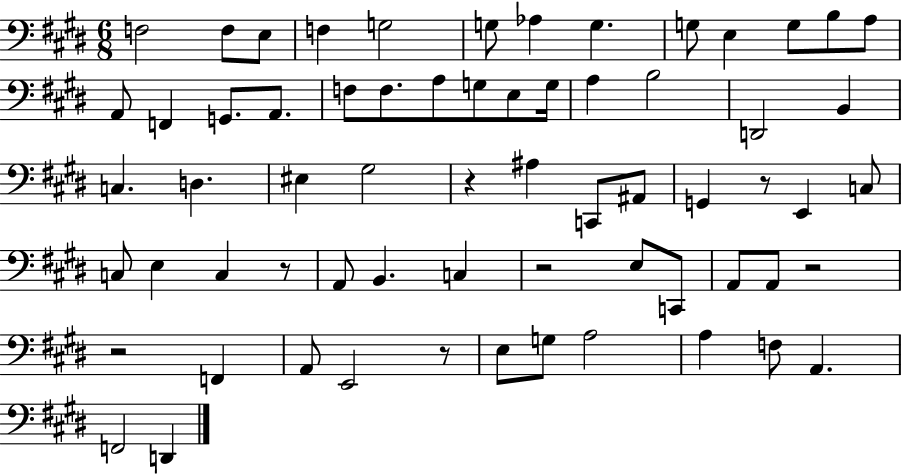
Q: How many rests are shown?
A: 7